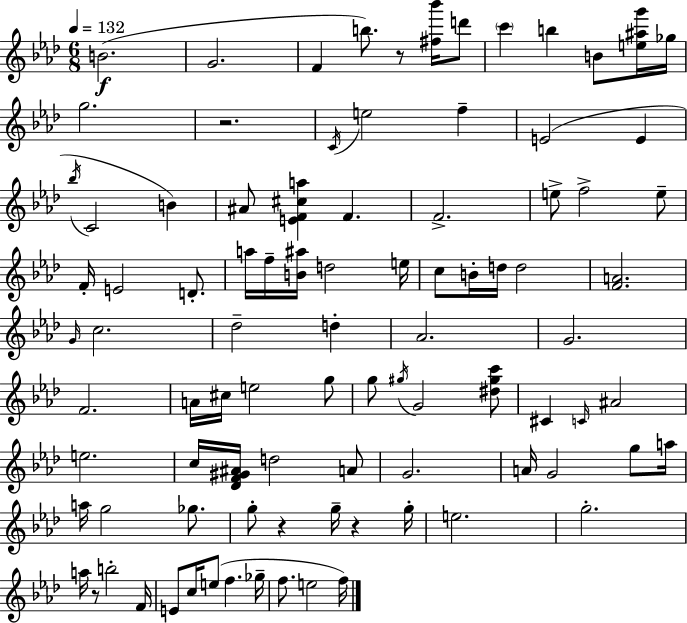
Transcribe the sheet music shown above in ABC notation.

X:1
T:
M:6/8
L:1/8
Q:1/4=132
K:Ab
(!f!=B6 | G6 | F2 =b3/2) z [^f_b']/2 =d' | c'2 =b2 =B [=e^ag']/2 _g/2 |
g6 | z6 | {/C/2} =e4 !tenuto!f2 | (=E4 =E2 |
{/b/2} C4 =B2) | ^A [=EF^c=a]2 F3 | !accent!F6 | !accent!=e !accent!f4 !tenuto!=e |
.F/2 =E4 .=D3/2 | =a/2 !tenuto!f/2 [=B^a]/2 =d4 =e/2 | c .=B/2 =d/2 =d4 | [F=A]6 |
{G/2} c6 | !tenuto!d4 .=d2 | A6 | G6 |
F6 | =A/2 ^c/2 =e4 g | g {/^g/2} =G4 [^d^gc'] | ^C2 {=C/2} ^A4 |
=e6 | c/2 [DF^G^A]/2 =d4 =A | G6 | =A/2 G4 g =a/2 |
=a/2 g4 _g3/2 | .g z2 !tenuto!g/2 z2 .g/2 | =e6 | .g6 |
=a/2 z .=b4 F/2 | =E c/2 (=e f3 !tenuto!_g/2 | f3/2 =e4 f/2) |]